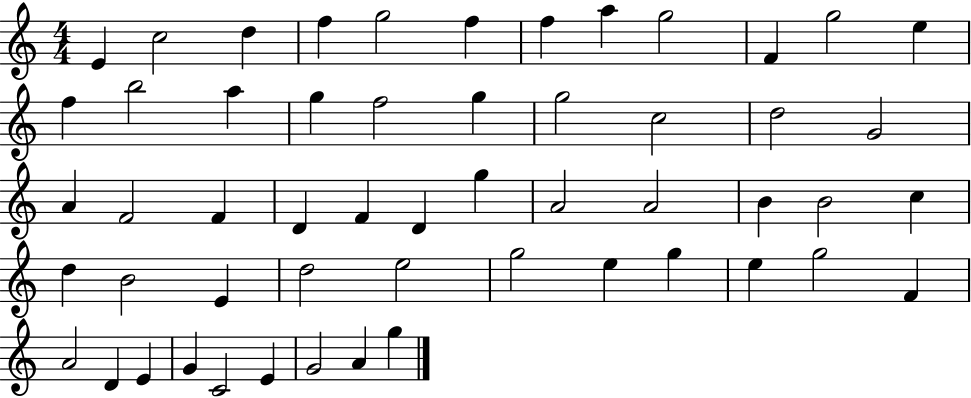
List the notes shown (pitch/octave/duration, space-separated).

E4/q C5/h D5/q F5/q G5/h F5/q F5/q A5/q G5/h F4/q G5/h E5/q F5/q B5/h A5/q G5/q F5/h G5/q G5/h C5/h D5/h G4/h A4/q F4/h F4/q D4/q F4/q D4/q G5/q A4/h A4/h B4/q B4/h C5/q D5/q B4/h E4/q D5/h E5/h G5/h E5/q G5/q E5/q G5/h F4/q A4/h D4/q E4/q G4/q C4/h E4/q G4/h A4/q G5/q